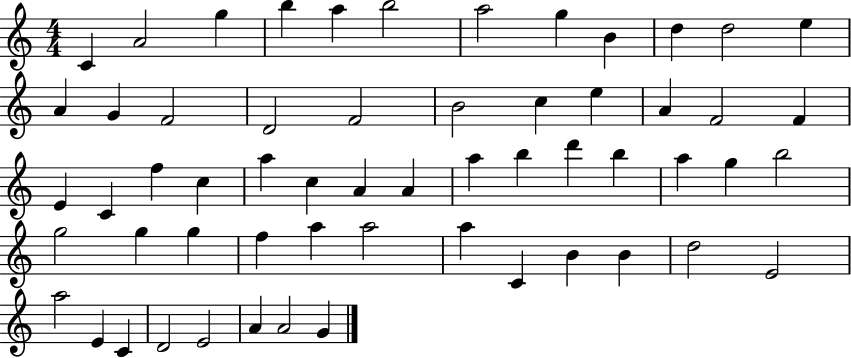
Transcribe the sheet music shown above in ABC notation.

X:1
T:
M:4/4
L:1/8
K:C
C2 A4 g2 | b2 a2 b4 | a4 g2 B2 | d2 d4 e2 |
A2 G2 F4 | D4 F4 | B4 c2 e2 | A2 F4 F2 |
E2 C2 f2 c2 | a2 c2 A2 A2 | a2 b2 d'2 b2 | a2 g2 b4 |
g4 g2 g2 | f2 a2 a4 | a2 C2 B2 B2 | d4 E4 |
a4 E2 C2 | D4 E4 | A2 A4 G2 |]